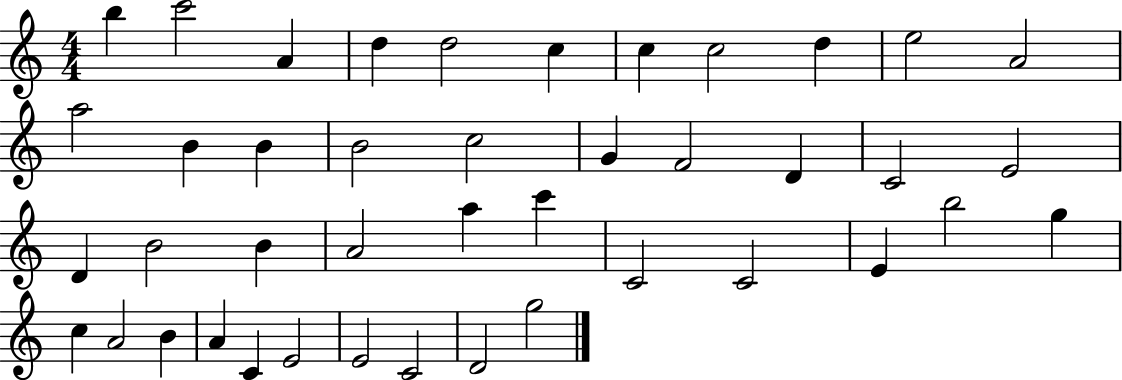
{
  \clef treble
  \numericTimeSignature
  \time 4/4
  \key c \major
  b''4 c'''2 a'4 | d''4 d''2 c''4 | c''4 c''2 d''4 | e''2 a'2 | \break a''2 b'4 b'4 | b'2 c''2 | g'4 f'2 d'4 | c'2 e'2 | \break d'4 b'2 b'4 | a'2 a''4 c'''4 | c'2 c'2 | e'4 b''2 g''4 | \break c''4 a'2 b'4 | a'4 c'4 e'2 | e'2 c'2 | d'2 g''2 | \break \bar "|."
}